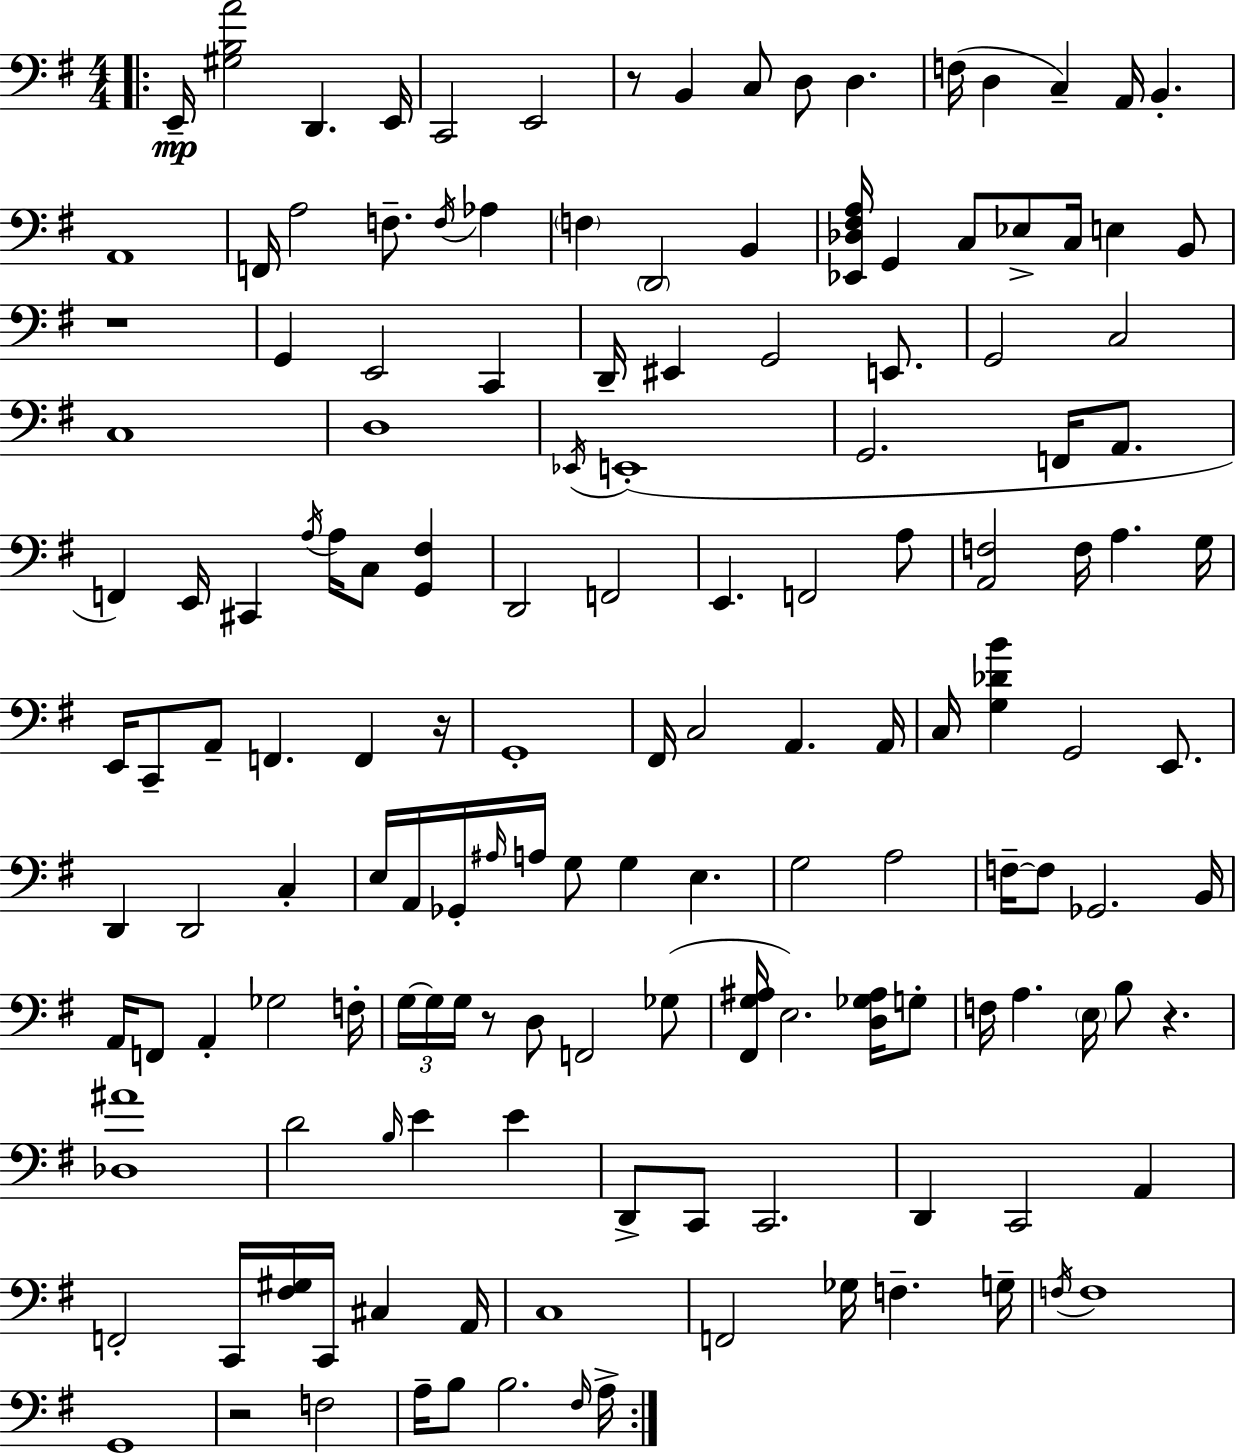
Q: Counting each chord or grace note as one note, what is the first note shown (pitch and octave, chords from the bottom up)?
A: E2